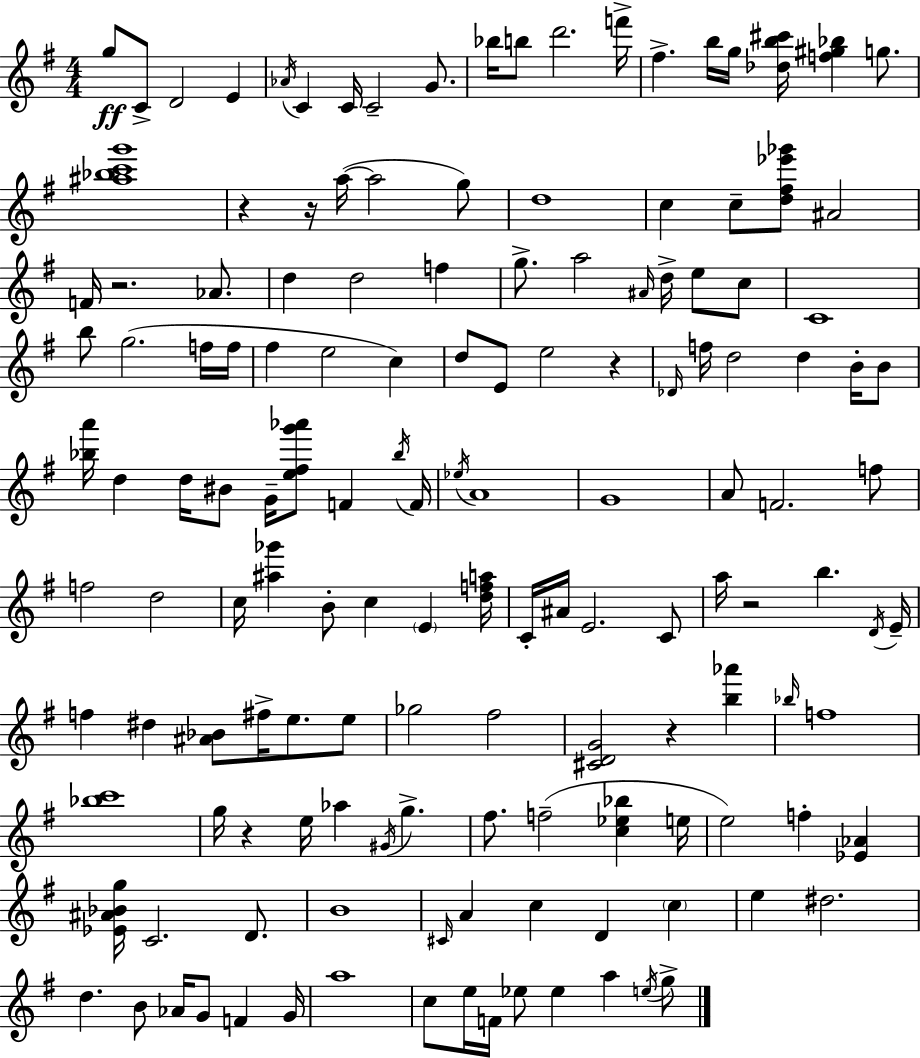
{
  \clef treble
  \numericTimeSignature
  \time 4/4
  \key g \major
  g''8\ff c'8-> d'2 e'4 | \acciaccatura { aes'16 } c'4 c'16 c'2-- g'8. | bes''16 b''8 d'''2. f'''16-> | fis''4.-> b''16 g''16 <des'' b'' cis'''>16 <f'' gis'' bes''>4 g''8. | \break <ais'' bes'' c''' g'''>1 | r4 r16 a''16~( a''2 g''8) | d''1 | c''4 c''8-- <d'' fis'' ees''' ges'''>8 ais'2 | \break f'16 r2. aes'8. | d''4 d''2 f''4 | g''8.-> a''2 \grace { ais'16 } d''16-> e''8 c''8 | c'1 | \break b''8 g''2.( f''16 f''16 | fis''4 e''2 c''4) | d''8 e'8 e''2 r4 | \grace { des'16 } f''16 d''2 d''4 b'16-. b'8 | \break <bes'' a'''>16 d''4 d''16 bis'8 g'16-- <e'' fis'' g''' aes'''>8 f'4 \acciaccatura { bes''16 } f'16 | \acciaccatura { ees''16 } a'1 | g'1 | a'8 f'2. f''8 | \break f''2 d''2 | c''16 <ais'' ges'''>4 b'8-. c''4 \parenthesize e'4 <d'' f'' a''>16 | c'16-. ais'16 e'2. c'8 | a''16 r2 b''4. \acciaccatura { d'16 } e'16-- | \break f''4 dis''4 <ais' bes'>8 fis''16-> e''8. e''8 | ges''2 fis''2 | <cis' d' g'>2 r4 <b'' aes'''>4 | \grace { bes''16 } f''1 | \break <bes'' c'''>1 | g''16 r4 e''16 aes''4 \acciaccatura { gis'16 } g''4.-> | fis''8. f''2--( <c'' ees'' bes''>4 e''16 | e''2) f''4-. <ees' aes'>4 | \break <ees' ais' bes' g''>16 c'2. d'8. | b'1 | \grace { cis'16 } a'4 c''4 d'4 \parenthesize c''4 | e''4 dis''2. | \break d''4. b'8 aes'16 g'8 f'4 g'16 | a''1 | c''8 e''16 f'16 ees''8 ees''4 a''4 \acciaccatura { e''16 } g''8-> | \bar "|."
}